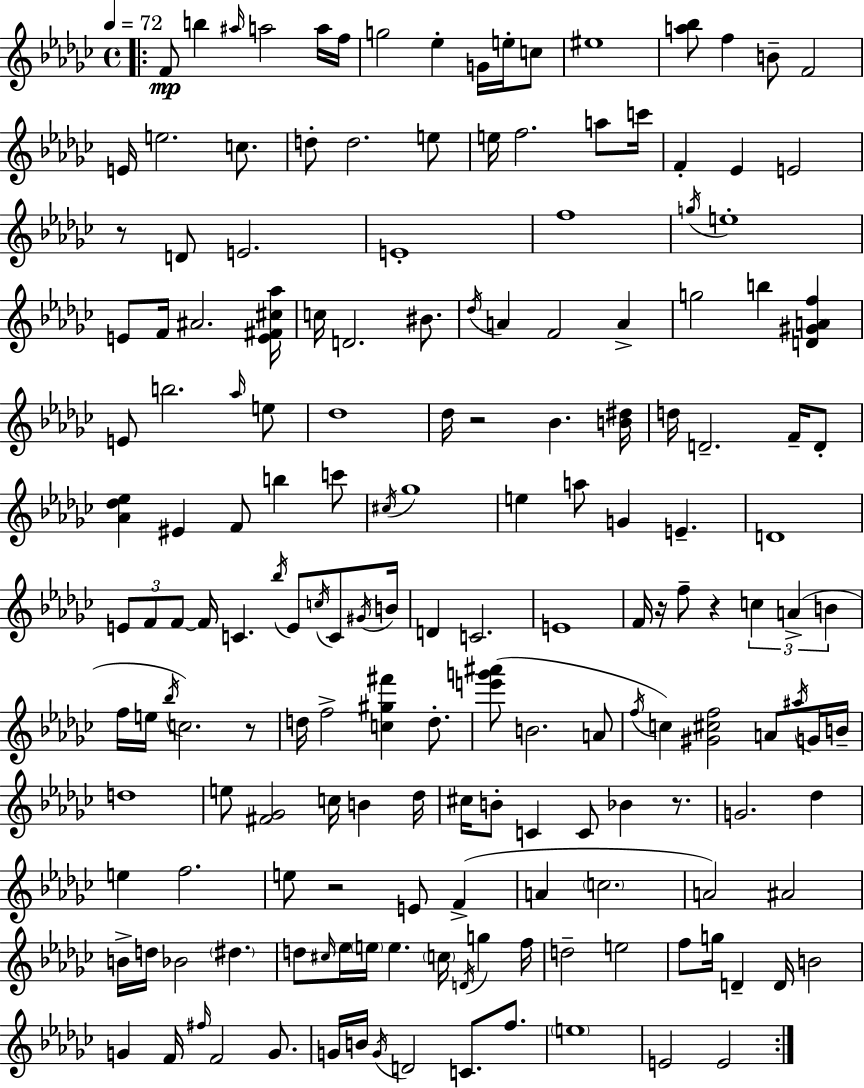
X:1
T:
M:C
L:1/8
Q:1/4=72
K:Ebm
|: !mp!F =b2 {^a/2} =a4 =a/2 f/2 | =g4 .e2 =G/2 .=e/2 =c | ^e8 | [=ab] f2 !tenuto!=B F4 |
=E/2 =e6 =c3/2 | .=d =d6 =e | =e/2 f6 =a =c'/2 | .F2 E2 =E4 |
z =D =E6 | .=E8 | f8 | {/=g/2} .=e8 |
=E F/2 ^A6 [=E^F^c_a]/2 | =c/2 =D6 ^B3/2 | {/d/2} =A2 F4 !accent!=A2 | =g4 =b2 [=D^G=Af]2 |
=E =b6 {a/2} =e | d8 | d/2 z4 B3 [=B^d]/2 | =d/2 !tenuto!=D6 !tenuto!F/2 .=D |
[Ade]2 ^E2 F =b2 =c' | {/^c/2} g8 | =e2 =a =G2 !tenuto!=E3 | =D8 |
(3=E F F- F/2 =C3 {/b/2} =E {/=c/2} =C {/^G/2} =B/2 | =D2 =C6 | =E8 | F/2 z/2 !tenuto!f z2 (3=c2 (!accent!=A2 =B2 |
f/2 =e/2 {/b/2} =c6) z | =d/2 !accent!f4 [=c^g^f']2 .=d3/2 | ([=e'=g'^a'] =B6 =A | {/f/2} =c2) [^G^cf]4 =A {/^a/2} =G/2 !tenuto!=B/2 |
=d8 | =e [^FG]4 =c/2 =B2 d/2 | ^c/2 .=B =C2 =C _B2 z3/2 | =G6 d2 |
=e2 f6 | =e z4 =E (!accent!F2 | =A2 =c6 | =A4) ^A4 |
!accent!=B/2 =d/2 _B4 ^d3 | =d {^c/2} e/2 =e/2 =e3 =c/2 {/=D/2} =g2 f/2 | !tenuto!=d4 =e4 | f =g/2 !tenuto!=D2 =D/2 =B4 |
=G2 F/2 {^f/2} =F4 =G3/2 | =G/2 =B/2 {/=G/2} =D4 =C3/2 f3/2 | =e8 | =E4 =E4 :|